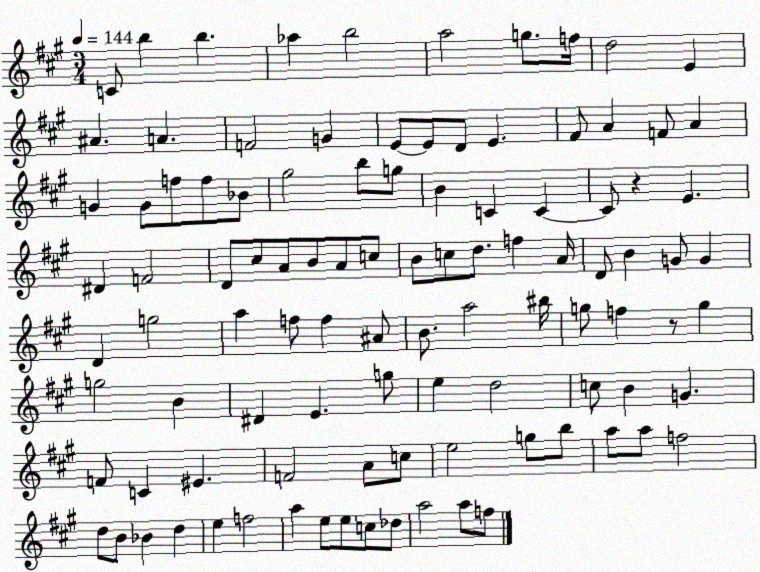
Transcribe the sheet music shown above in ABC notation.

X:1
T:
M:3/4
L:1/8
Q:1/4=144
K:A
=C b2 b3 | _a2 b4 | a4 =g3/2 =f/2 | d4 E2 |
^A3 =A3 | =F4 =G2 | E- E D E3 | F A2 =F A2 |
=G2 =G =f =f _B | g4 b =g | B2 =C2 =C2- | =C z2 E3 |
^D2 =F4 | D c A B A =c | B =c d3/2 =f2 A/2 | D B2 =G =G2 |
D2 =g4 | a2 =f =f2 ^A | B3/2 a4 ^b/2 | =g =f2 z =g2 |
=g4 B2 | ^D2 E3 =g | e2 d4 | =c B2 =G3 |
=F =C2 ^E3 | =F4 A =c | e4 =g b | a a =f4 |
d B _B2 d2 | e2 =f4 | a2 e e =c _d | a4 a =f |]